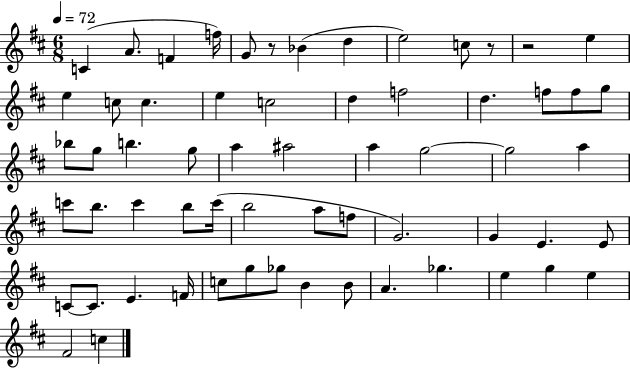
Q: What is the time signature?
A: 6/8